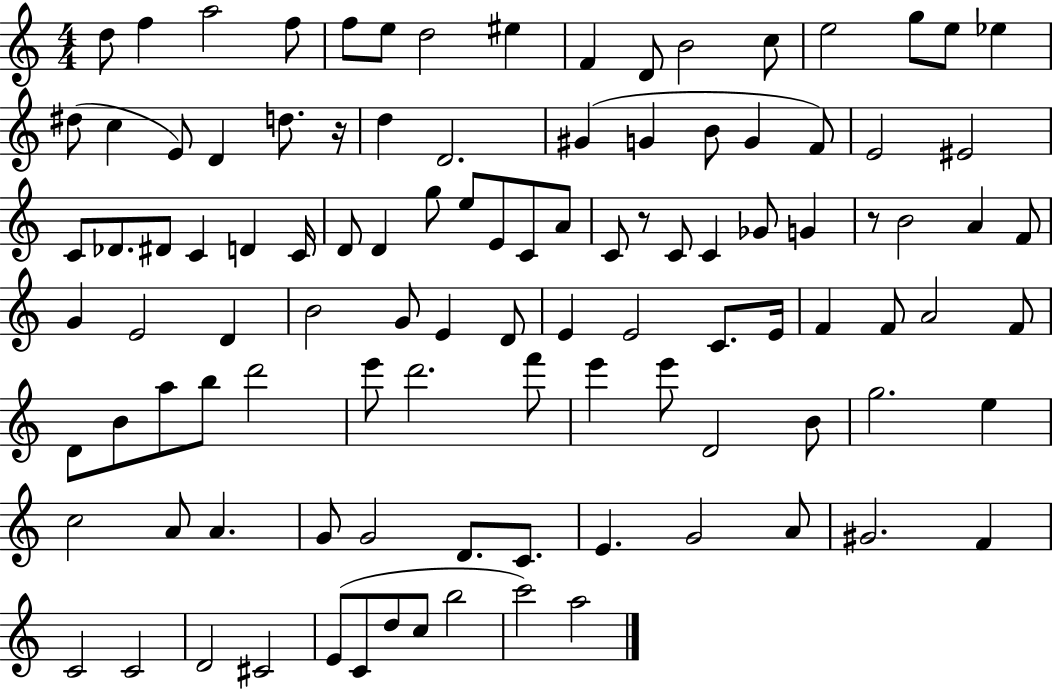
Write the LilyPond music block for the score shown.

{
  \clef treble
  \numericTimeSignature
  \time 4/4
  \key c \major
  d''8 f''4 a''2 f''8 | f''8 e''8 d''2 eis''4 | f'4 d'8 b'2 c''8 | e''2 g''8 e''8 ees''4 | \break dis''8( c''4 e'8) d'4 d''8. r16 | d''4 d'2. | gis'4( g'4 b'8 g'4 f'8) | e'2 eis'2 | \break c'8 des'8. dis'8 c'4 d'4 c'16 | d'8 d'4 g''8 e''8 e'8 c'8 a'8 | c'8 r8 c'8 c'4 ges'8 g'4 | r8 b'2 a'4 f'8 | \break g'4 e'2 d'4 | b'2 g'8 e'4 d'8 | e'4 e'2 c'8. e'16 | f'4 f'8 a'2 f'8 | \break d'8 b'8 a''8 b''8 d'''2 | e'''8 d'''2. f'''8 | e'''4 e'''8 d'2 b'8 | g''2. e''4 | \break c''2 a'8 a'4. | g'8 g'2 d'8. c'8. | e'4. g'2 a'8 | gis'2. f'4 | \break c'2 c'2 | d'2 cis'2 | e'8( c'8 d''8 c''8 b''2 | c'''2) a''2 | \break \bar "|."
}